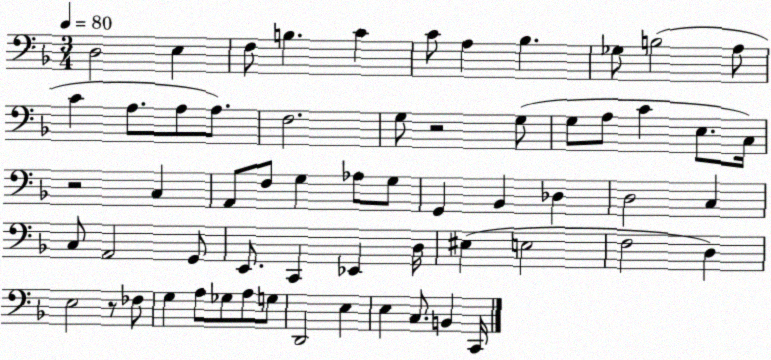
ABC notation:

X:1
T:
M:3/4
L:1/8
Q:1/4=80
K:F clef=bass
D,4 E,2 | F, =B,3 C2 | C A,2 B,3 | _G, (=B,4 A, |
C2 A,3/2 A, A,3/2) | F,6 | G, z4 (G, | G, A, C2 E,3/2 C,/2) |
z4 C,2 | A,, F, G,2 _A, G, | G,,2 B,,2 _D,2 | D,4 C,2 |
C, A,,4 G,, | E,,3/2 C,,2 _E,,2 D,/2 | (^E,2 =E,4 | F,4 D,2) |
E,4 z _F, | G,2 A, _G, A, =G, | D,,4 E,2 | E,2 C,3/2 =B,,2 C,,/2 |]